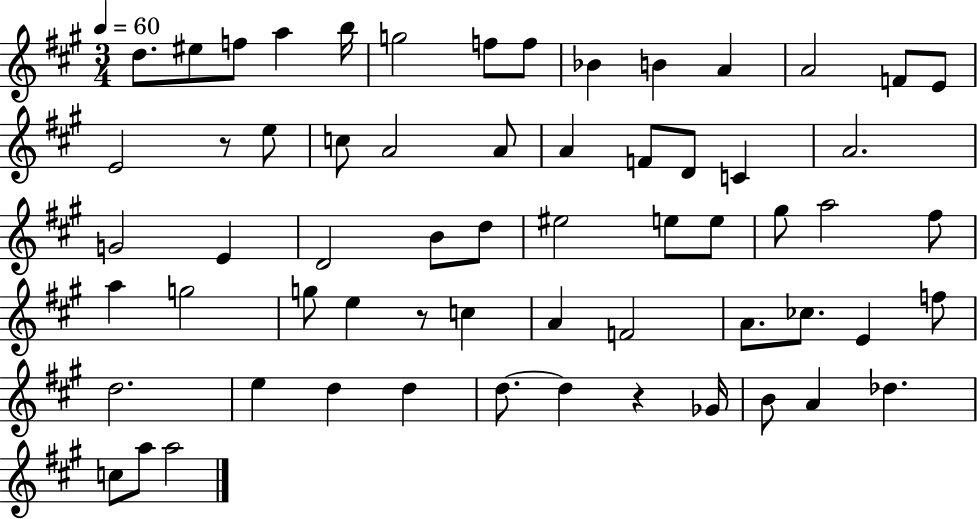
{
  \clef treble
  \numericTimeSignature
  \time 3/4
  \key a \major
  \tempo 4 = 60
  d''8. eis''8 f''8 a''4 b''16 | g''2 f''8 f''8 | bes'4 b'4 a'4 | a'2 f'8 e'8 | \break e'2 r8 e''8 | c''8 a'2 a'8 | a'4 f'8 d'8 c'4 | a'2. | \break g'2 e'4 | d'2 b'8 d''8 | eis''2 e''8 e''8 | gis''8 a''2 fis''8 | \break a''4 g''2 | g''8 e''4 r8 c''4 | a'4 f'2 | a'8. ces''8. e'4 f''8 | \break d''2. | e''4 d''4 d''4 | d''8.~ d''4 r4 ges'16 | b'8 a'4 des''4. | \break c''8 a''8 a''2 | \bar "|."
}